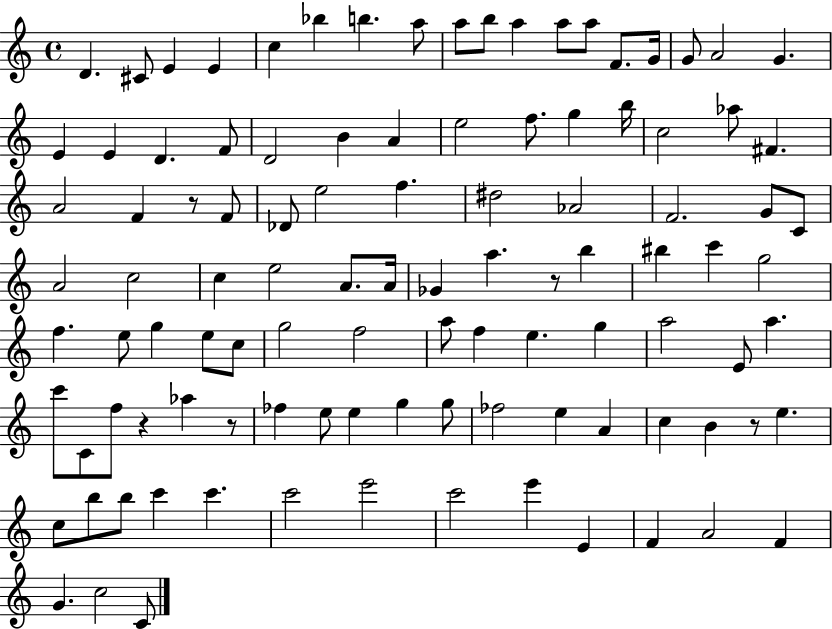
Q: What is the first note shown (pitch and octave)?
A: D4